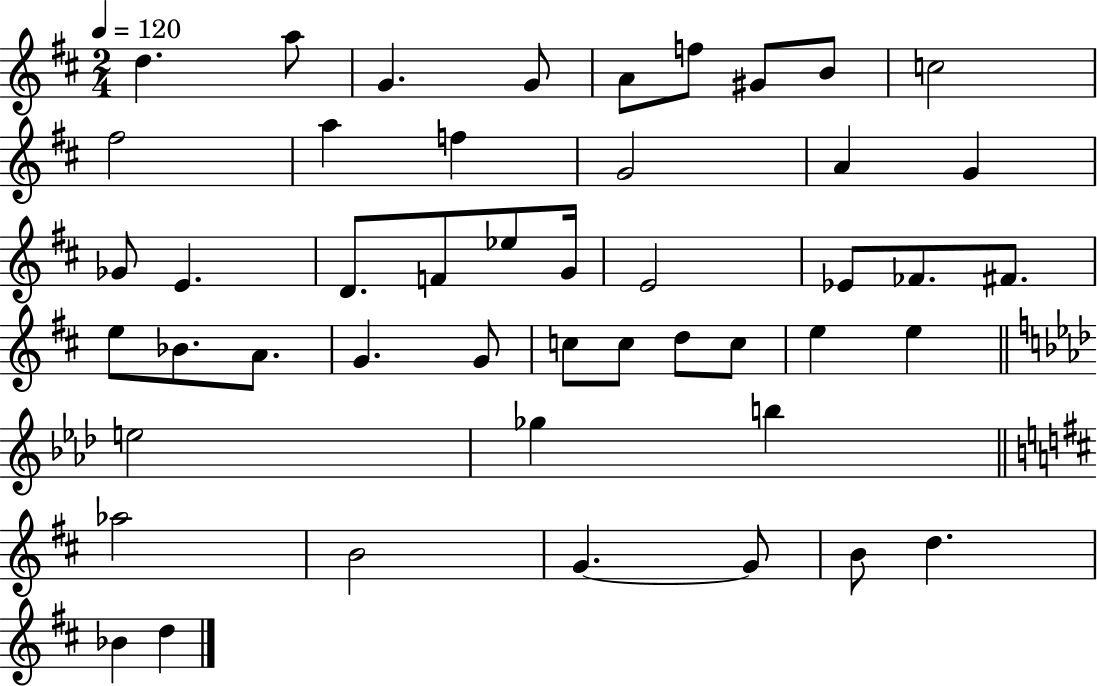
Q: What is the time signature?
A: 2/4